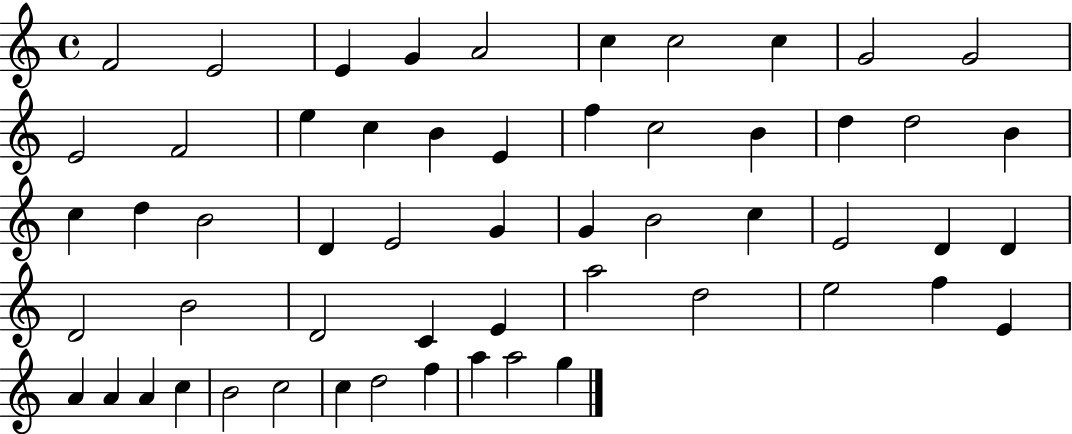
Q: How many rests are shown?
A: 0